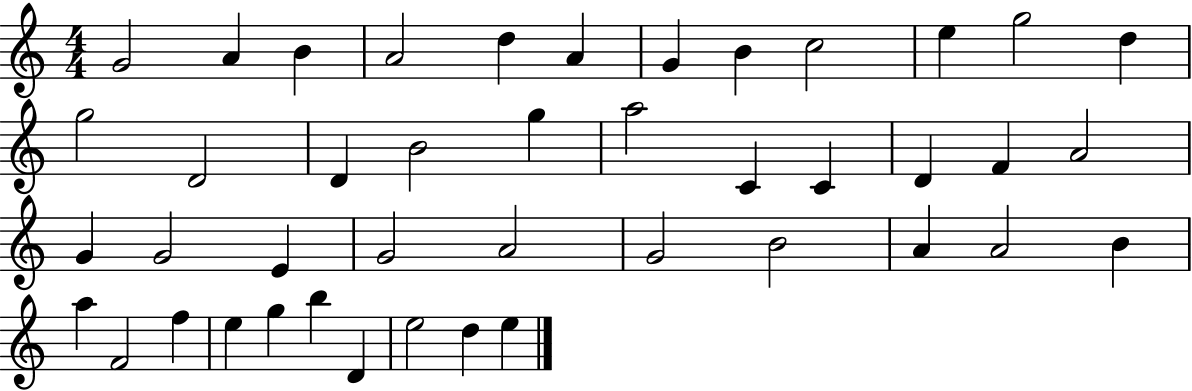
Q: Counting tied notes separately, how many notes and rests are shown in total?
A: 43